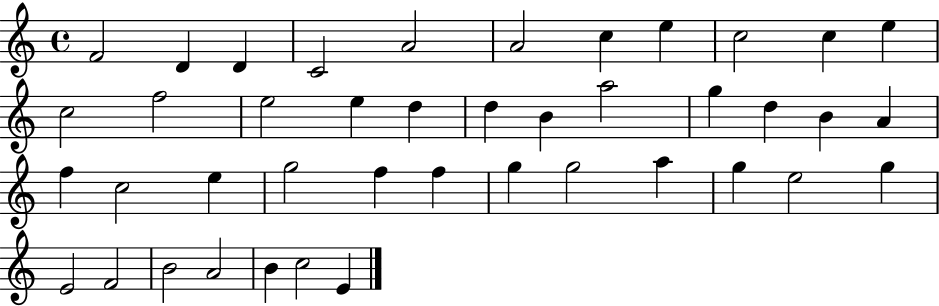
{
  \clef treble
  \time 4/4
  \defaultTimeSignature
  \key c \major
  f'2 d'4 d'4 | c'2 a'2 | a'2 c''4 e''4 | c''2 c''4 e''4 | \break c''2 f''2 | e''2 e''4 d''4 | d''4 b'4 a''2 | g''4 d''4 b'4 a'4 | \break f''4 c''2 e''4 | g''2 f''4 f''4 | g''4 g''2 a''4 | g''4 e''2 g''4 | \break e'2 f'2 | b'2 a'2 | b'4 c''2 e'4 | \bar "|."
}